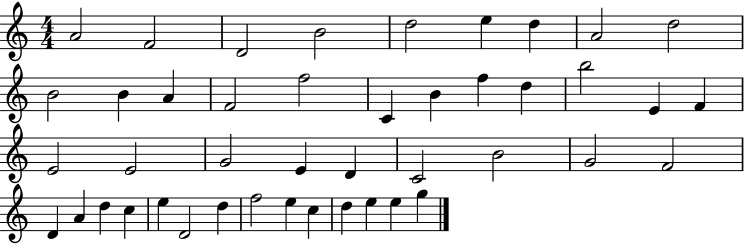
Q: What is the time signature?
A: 4/4